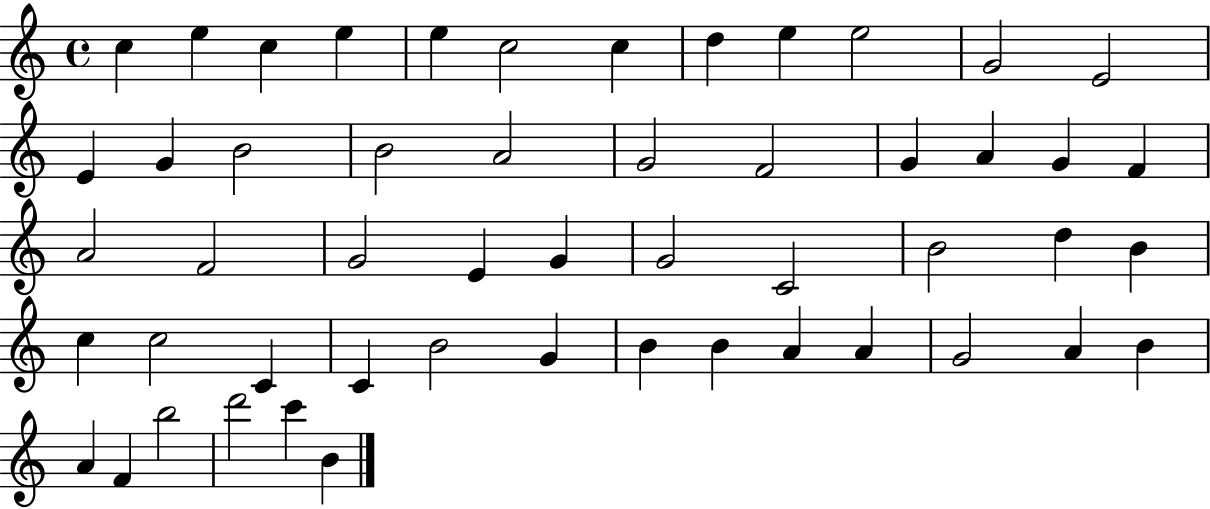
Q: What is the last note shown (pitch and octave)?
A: B4